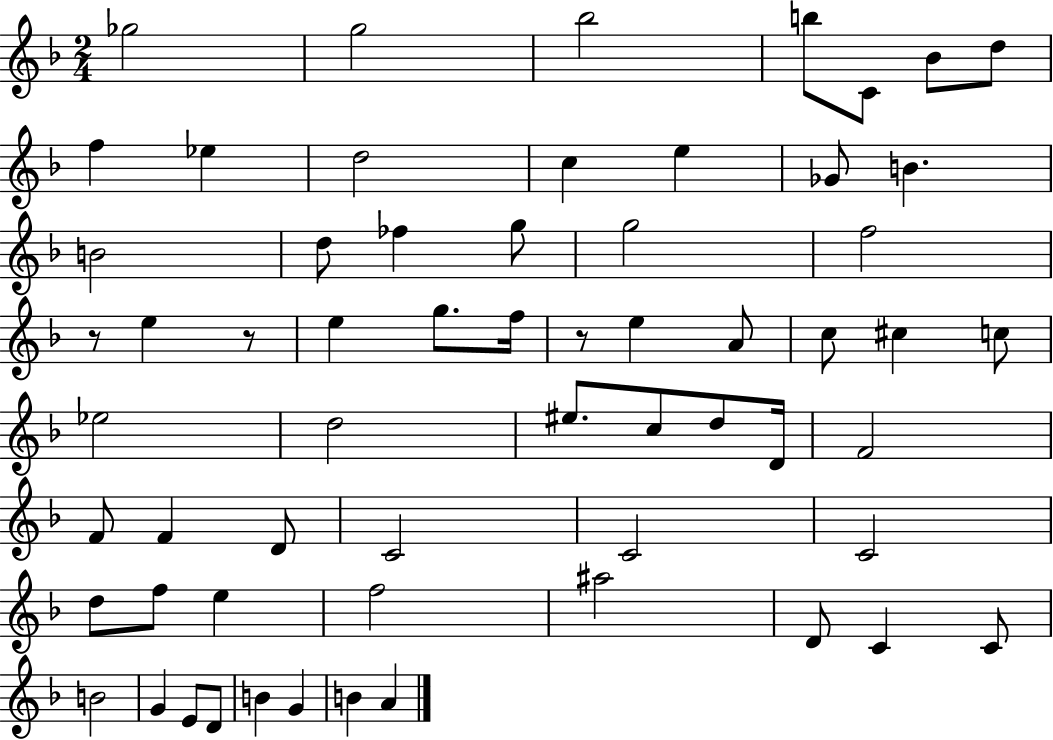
X:1
T:
M:2/4
L:1/8
K:F
_g4 | g4 | b4 | =b C _B d |
f2 _e2 | d4 | c2 e2 | _G =B3 |
=B4 | d _f2 g | g4 | f4 |
z e2 z | e2 g3/2 f/2 | z e2 A | c ^c2 =c |
_e4 | d4 | ^e3/2 c d D/2 | F4 |
F F2 D | C4 | C4 | C4 |
d f e2 | f4 | ^a4 | D C2 C |
=B4 | G2 E D | =B2 G2 | =B2 A2 |]